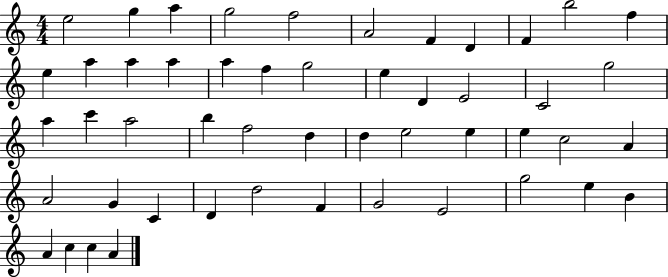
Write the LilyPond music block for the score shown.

{
  \clef treble
  \numericTimeSignature
  \time 4/4
  \key c \major
  e''2 g''4 a''4 | g''2 f''2 | a'2 f'4 d'4 | f'4 b''2 f''4 | \break e''4 a''4 a''4 a''4 | a''4 f''4 g''2 | e''4 d'4 e'2 | c'2 g''2 | \break a''4 c'''4 a''2 | b''4 f''2 d''4 | d''4 e''2 e''4 | e''4 c''2 a'4 | \break a'2 g'4 c'4 | d'4 d''2 f'4 | g'2 e'2 | g''2 e''4 b'4 | \break a'4 c''4 c''4 a'4 | \bar "|."
}